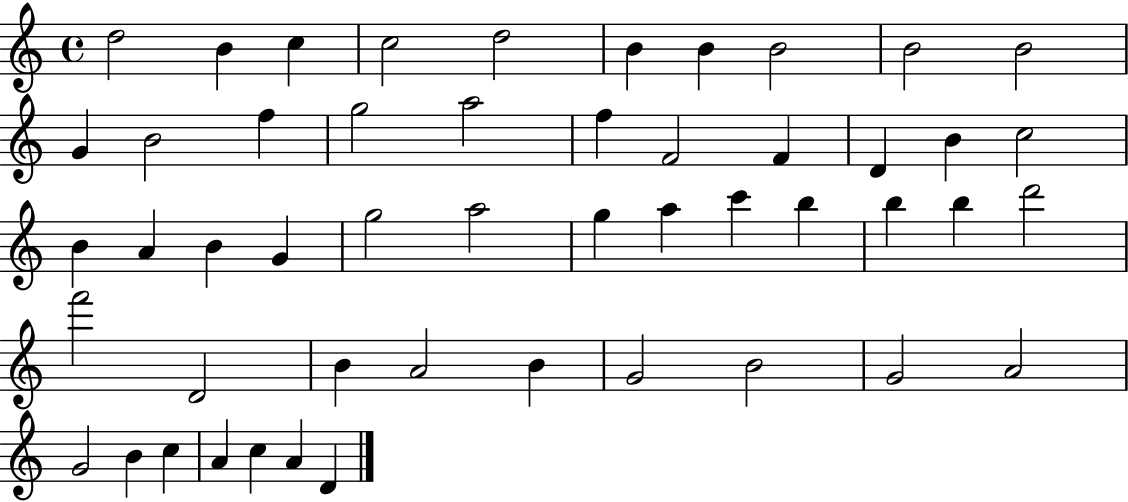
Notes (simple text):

D5/h B4/q C5/q C5/h D5/h B4/q B4/q B4/h B4/h B4/h G4/q B4/h F5/q G5/h A5/h F5/q F4/h F4/q D4/q B4/q C5/h B4/q A4/q B4/q G4/q G5/h A5/h G5/q A5/q C6/q B5/q B5/q B5/q D6/h F6/h D4/h B4/q A4/h B4/q G4/h B4/h G4/h A4/h G4/h B4/q C5/q A4/q C5/q A4/q D4/q